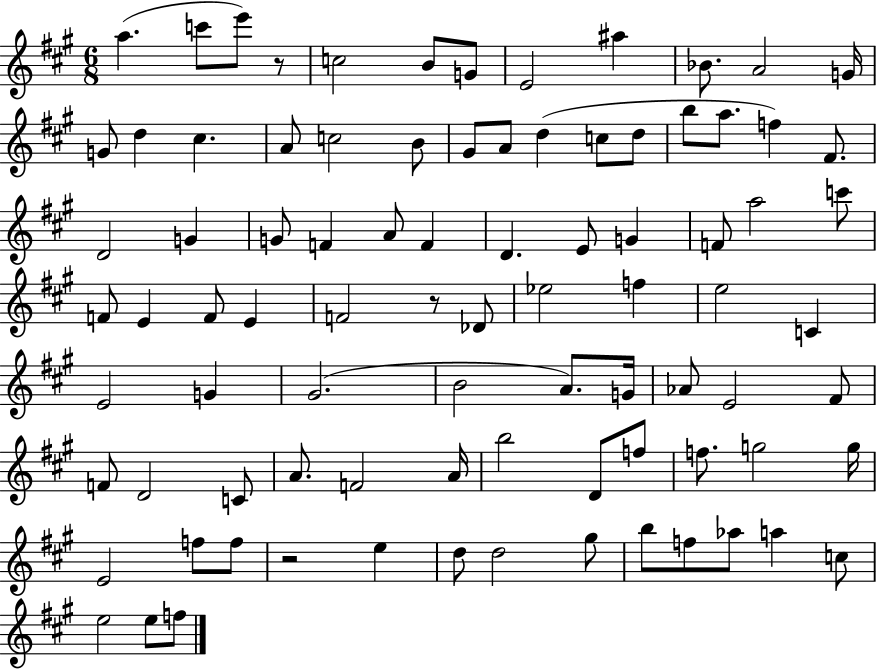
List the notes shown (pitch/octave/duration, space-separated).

A5/q. C6/e E6/e R/e C5/h B4/e G4/e E4/h A#5/q Bb4/e. A4/h G4/s G4/e D5/q C#5/q. A4/e C5/h B4/e G#4/e A4/e D5/q C5/e D5/e B5/e A5/e. F5/q F#4/e. D4/h G4/q G4/e F4/q A4/e F4/q D4/q. E4/e G4/q F4/e A5/h C6/e F4/e E4/q F4/e E4/q F4/h R/e Db4/e Eb5/h F5/q E5/h C4/q E4/h G4/q G#4/h. B4/h A4/e. G4/s Ab4/e E4/h F#4/e F4/e D4/h C4/e A4/e. F4/h A4/s B5/h D4/e F5/e F5/e. G5/h G5/s E4/h F5/e F5/e R/h E5/q D5/e D5/h G#5/e B5/e F5/e Ab5/e A5/q C5/e E5/h E5/e F5/e